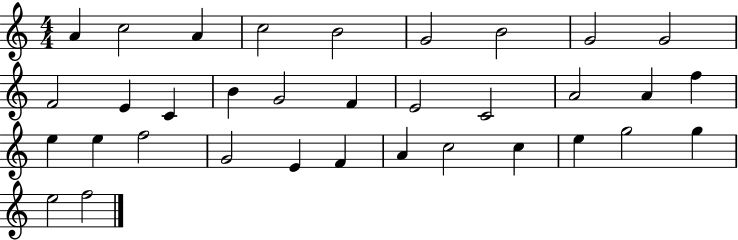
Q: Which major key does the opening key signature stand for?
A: C major